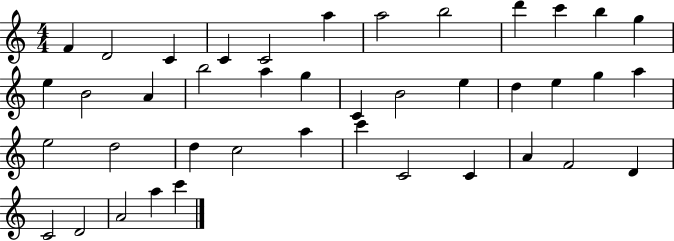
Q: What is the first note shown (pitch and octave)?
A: F4